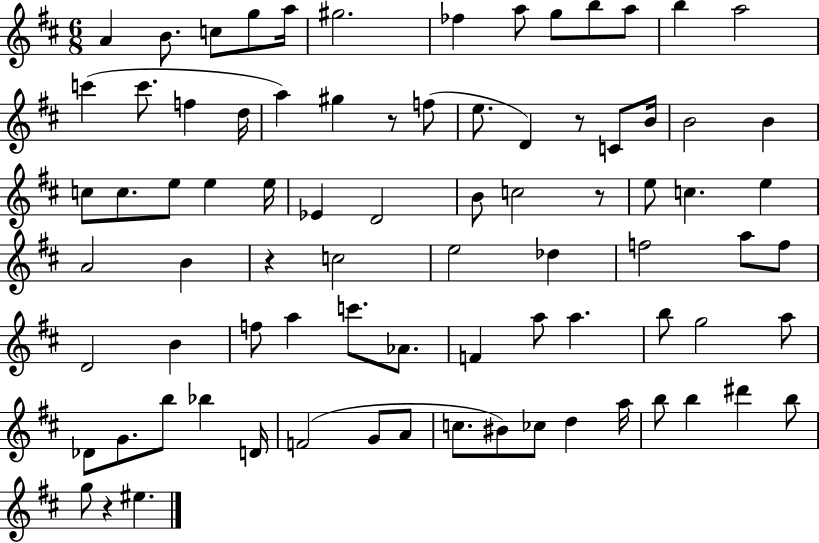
X:1
T:
M:6/8
L:1/8
K:D
A2 B3/2 =c g a/2 | ^g6 | _f2 a g b a | b2 a4 |
(=c'2 =c'3/2 =f2 d/2 | a2) ^g2 z (=f | e3/2 D2) z =C B/2 | B4 B2 |
=c =c3/2 e e2 e/2 | _E2 D4 | B =c4 z | e =c3 e2 |
A4 B2 | z2 =c4 | e4 _d2 | =f4 a =f |
D4 B2 | =f a2 =c'3/2 _A3/2 | =F2 a a3 | b g4 a |
_D G3/2 b _b2 =D/2 | (=F4 G A | =c3/2 ^B) _c d2 a/2 | b b2 ^d'2 b |
g z2 ^e3 |]